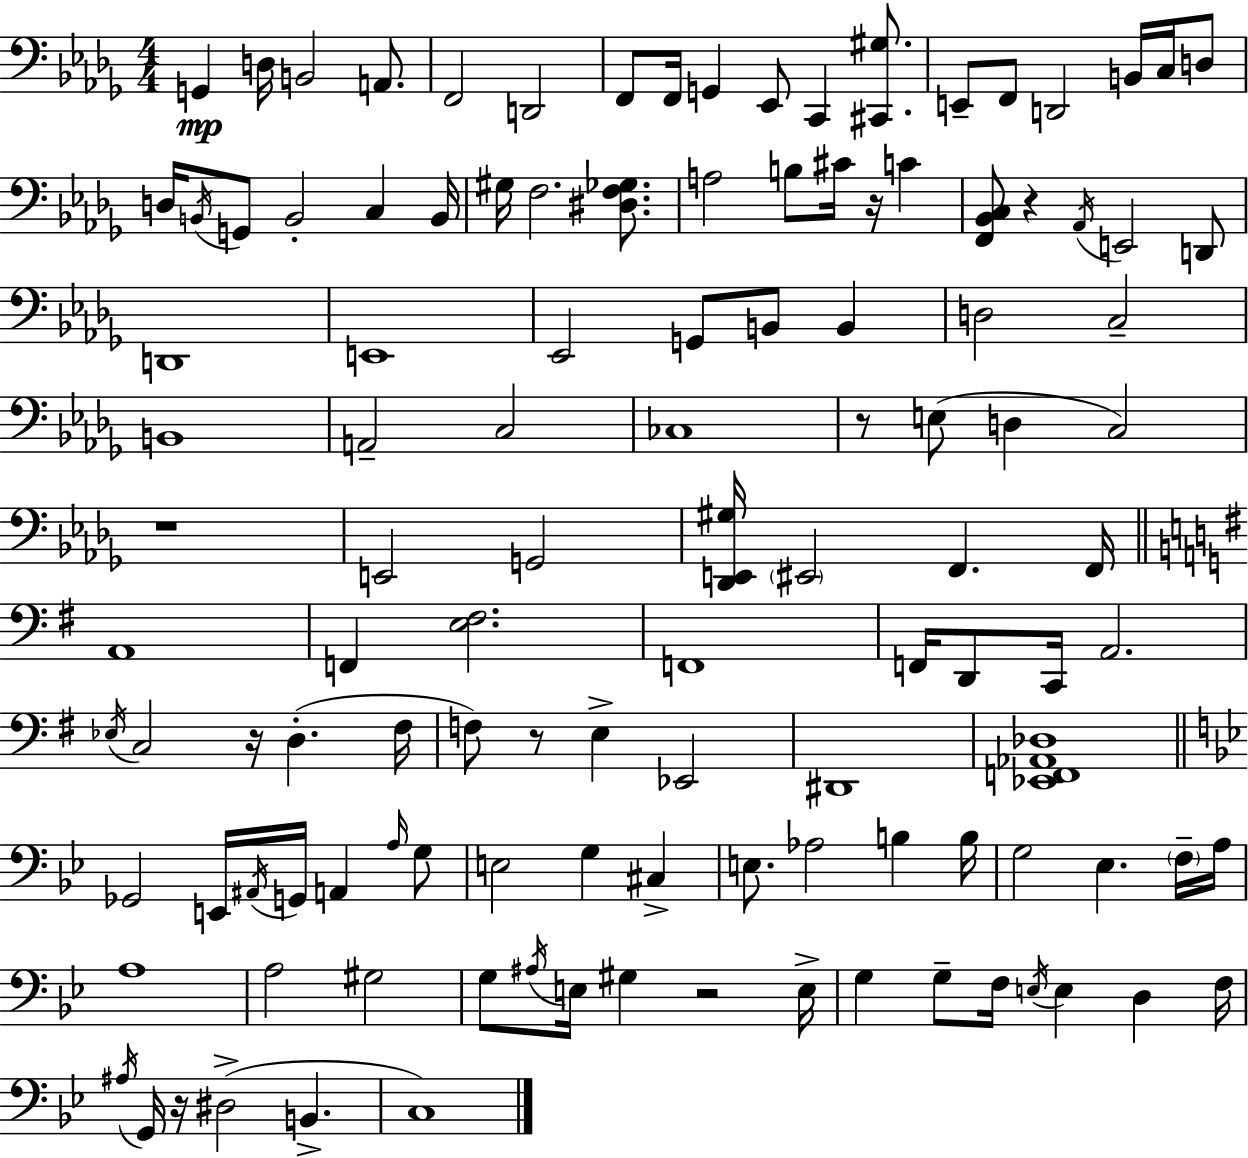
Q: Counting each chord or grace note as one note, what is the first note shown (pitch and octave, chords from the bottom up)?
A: G2